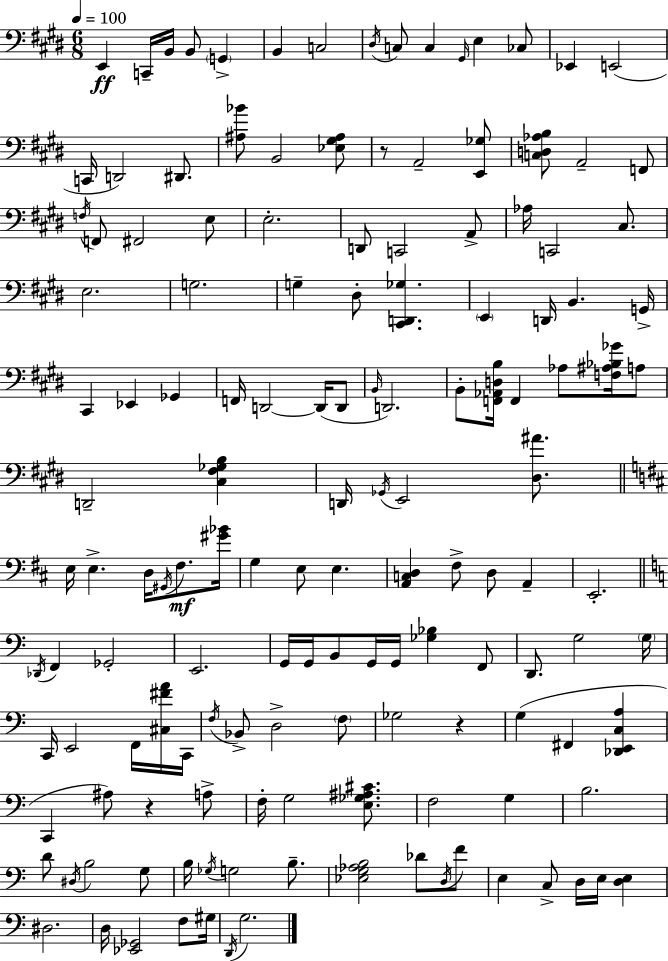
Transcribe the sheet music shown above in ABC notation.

X:1
T:
M:6/8
L:1/8
Q:1/4=100
K:E clef=bass
!ff!E,,2 !tenuto!=C,,/2 B,,/2 B,, !accent!=G,,2 | B,,2 =C,4 | {/D,/2} =C, =C,2 {G,,/2} E,2 _C, | _E,,2 (=E,,4 |
=C,,/2 =D,,4) ^D,,3/2 | [^A,_B] =B,,4 [_E,G,^A,] | z !tenuto!A,,4 [E,,_G,] | [=C,=D,_A,B,] !tenuto!=A,,4 =F,, |
{/=F,/2} =F,, ^F,,4 E, | .E,6 | =D,, =C,,4 !accent!A,, | _A,/2 =C,,4 ^C,3/2 |
E,6 | =G,6 | !tenuto!=G,2 .D, [C,,=D,,_G,]3 | E,,2 =D,,/2 B,,3 !accent!=G,,/2 |
C,,2 _E,,2 _G,,2 | =F,,/2 =D,,4- (=D,,/2 =D,, | {B,,/2} =D,,6) | .B,, [=F,,_A,,=D,B,]/2 =F,,2 _A, [=F,^A,_B,_G]/2 =A, |
!tenuto!=D,,4 [C,F,_G,B,]2 | =D,,/2 {/_G,,/2} E,,4 [^D,^A]3/2 ||
K:Bm clef=bass
E,/2 !accent!E,3 D,/2 {/^G,,/2} !mf!F,3/2 [^G_B]/2 | G,2 E, E,3 | [A,,=C,D,]2 !accent!F, D, !tenuto!A,,2 | .E,,6 ||
K:Am clef=bass
{/_D,,/2} F,,2 ._G,,4 | E,,6 | G,,/2 G,,/2 B,, G,,/2 G,,/2 [_G,_B,]2 F,, | D,,3/2 G,4 G,/2 |
C,,/2 E,,4 F,,/2 [^C,^FA]/2 =C,,/2 | {/F,/2} !accent!_B,, !accent!D,4 F, | _G,4 z2 | (G,2 ^F,,2 [_D,,E,,C,A,]2 |
C,,2 ^A,) z2 !accent!=A, | .F,/2 G,4 [E,_G,^A,^C]3/2 | F,4 G,2 | B,6 |
D {/^D,/2} B,4 G, | B,/2 {/_G,/2} =G,4 !tenuto!B,3/2 | [_E,G,_A,B,]4 _D {/=D,/2} F | E,2 !accent!C, D,/2 E,/2 [D,E,]2 |
^D,6 | D,/2 [_E,,_G,,]4 F, ^G,/2 | {/D,,/2} G,6 |]